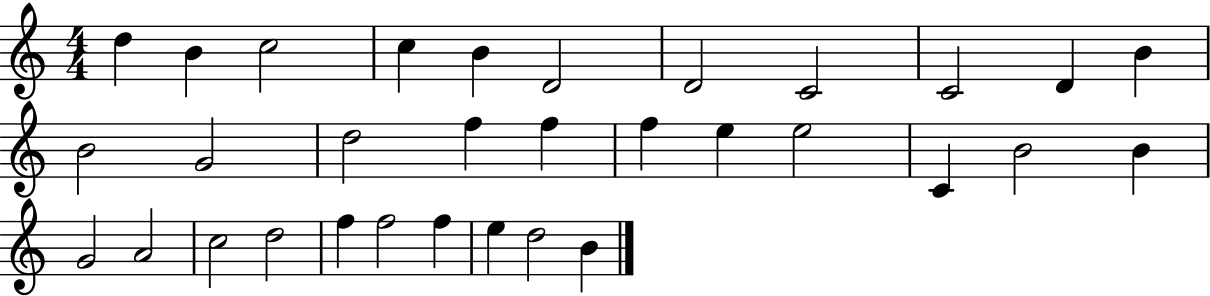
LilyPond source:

{
  \clef treble
  \numericTimeSignature
  \time 4/4
  \key c \major
  d''4 b'4 c''2 | c''4 b'4 d'2 | d'2 c'2 | c'2 d'4 b'4 | \break b'2 g'2 | d''2 f''4 f''4 | f''4 e''4 e''2 | c'4 b'2 b'4 | \break g'2 a'2 | c''2 d''2 | f''4 f''2 f''4 | e''4 d''2 b'4 | \break \bar "|."
}